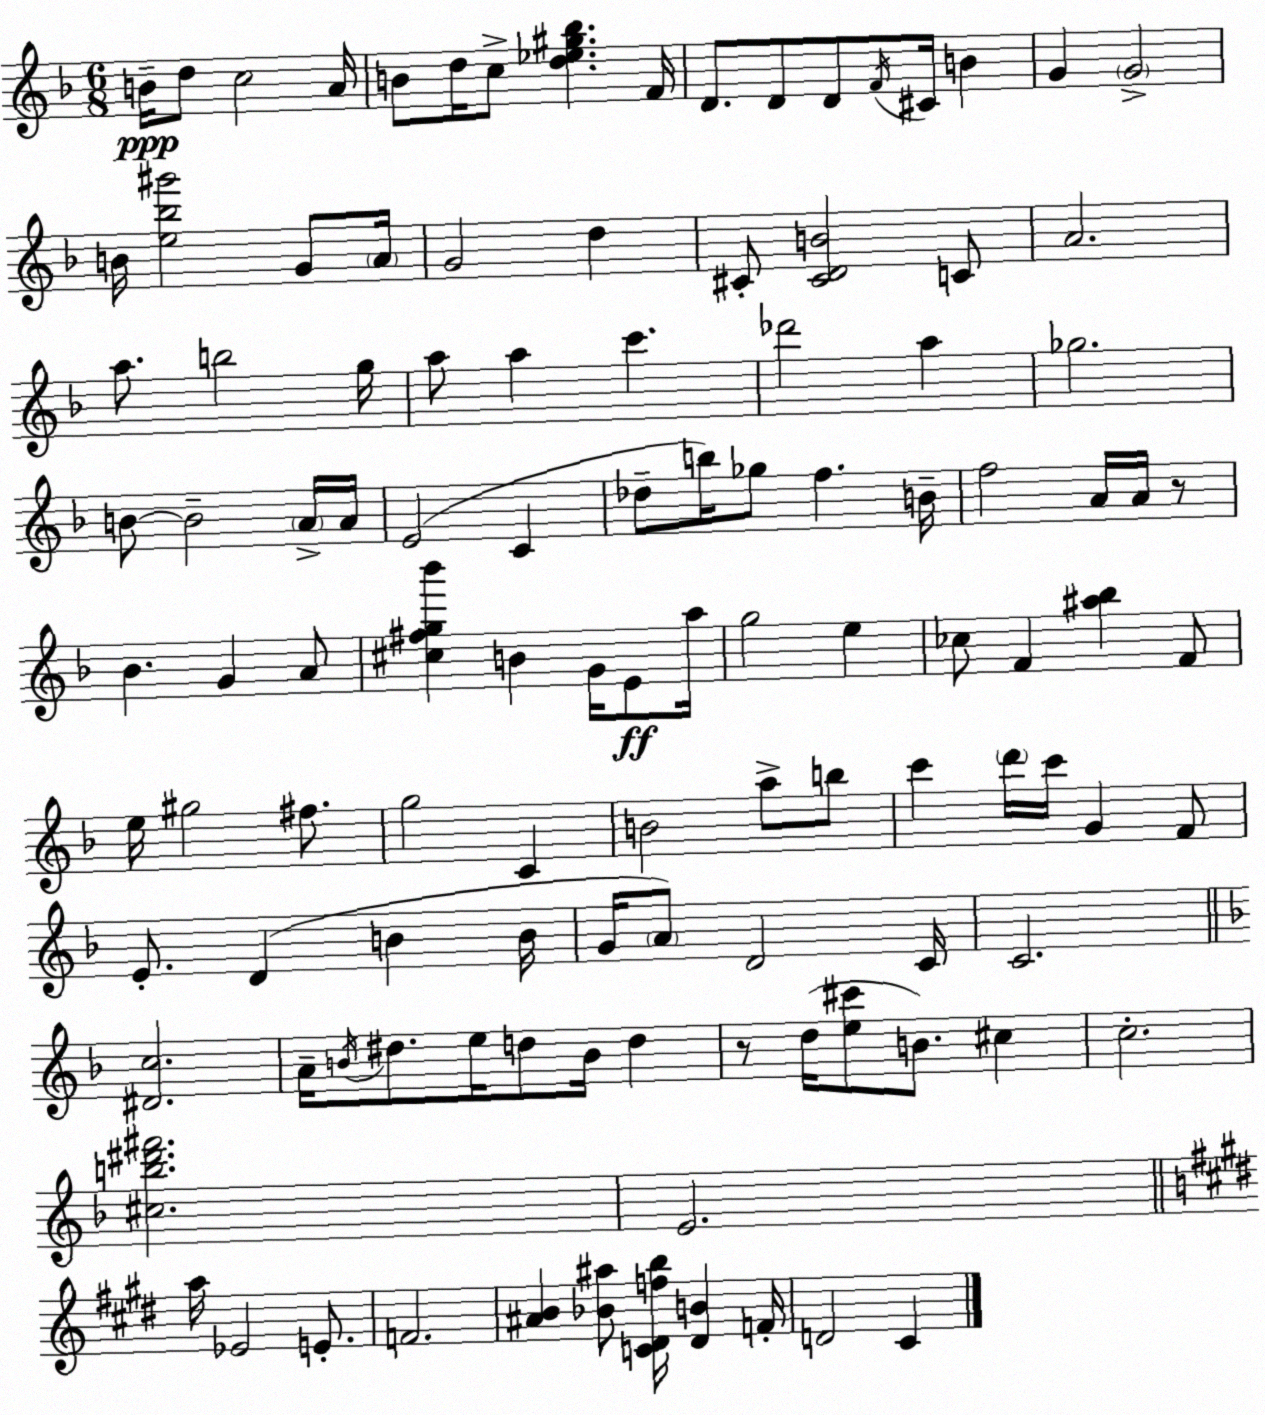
X:1
T:
M:6/8
L:1/8
K:Dm
!ppp!!tenuto!=B/2 d c4 A/2 | =B d/2 !accent!c [d_e^g_b]3 F/2 | D3/2 D D {/F/2} ^C/2 =B2 | G2 !accent!G4 |
=B/2 [e_b^g']4 =G A/2 | G4 d2 | .^C [^CD=B]4 =C | A6 |
a3/2 =b4 g/2 | a a2 c'3 | _d'4 a2 | _g6 |
=B- !tenuto!=B4 !accent!A/2 A/2 | (E4 C2 | !tenuto!_d =b/2) _g f3 !tenuto!=B/2 | f4 A/2 A/2 z |
B3 G2 A | [^c^fgb']2 =B2 G/2 !ff!E a/2 | g4 e2 | _c F2 [^ab]2 F |
e/2 ^g4 ^f3/2 | g4 C2 | =B4 !accent!a =b | c'2 d'/2 c'/2 G2 F |
.E3/2 (D2 =B2 =B/2 | G/2 A) D4 C/2 | C6 ||
K:Dm
[^Dc]6 | !tenuto!A/2 {/=B/2} ^d3/2 e/2 =d =B/2 =d2 | z (d/2 [e^c'] =B3/2) ^c2 | .c6 |
[^c=b^d'^f']6 | E6 ||
K:E
a/2 _E4 .=E3/2 | =F6 | [^AB]2 [_B^a] [=CD=f=b]/2 [D=B]2 .=F/2 | =D4 C2 |]